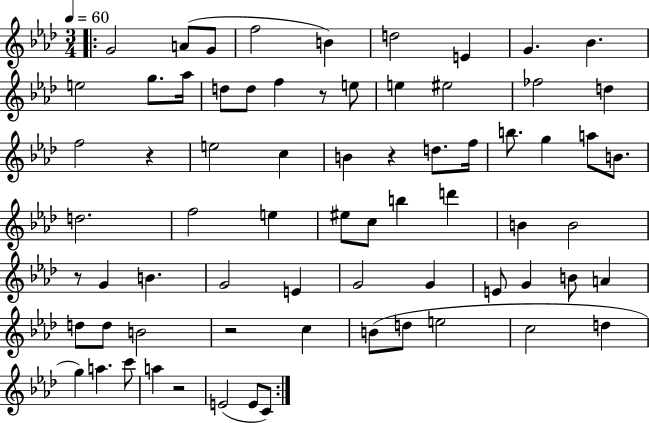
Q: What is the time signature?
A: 3/4